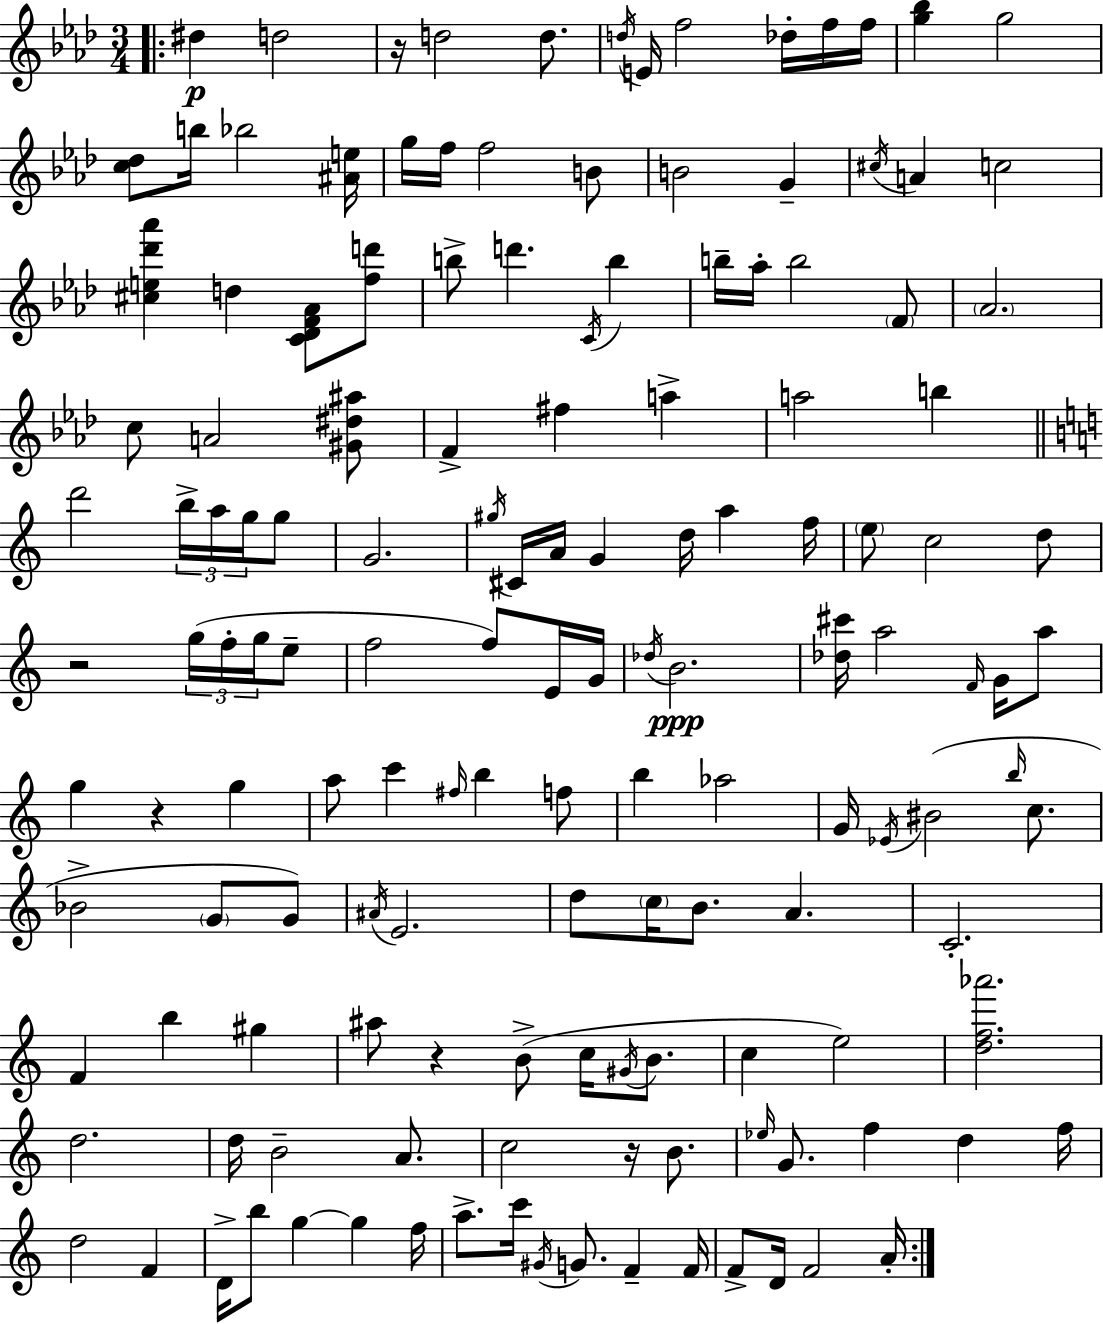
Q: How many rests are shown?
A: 5